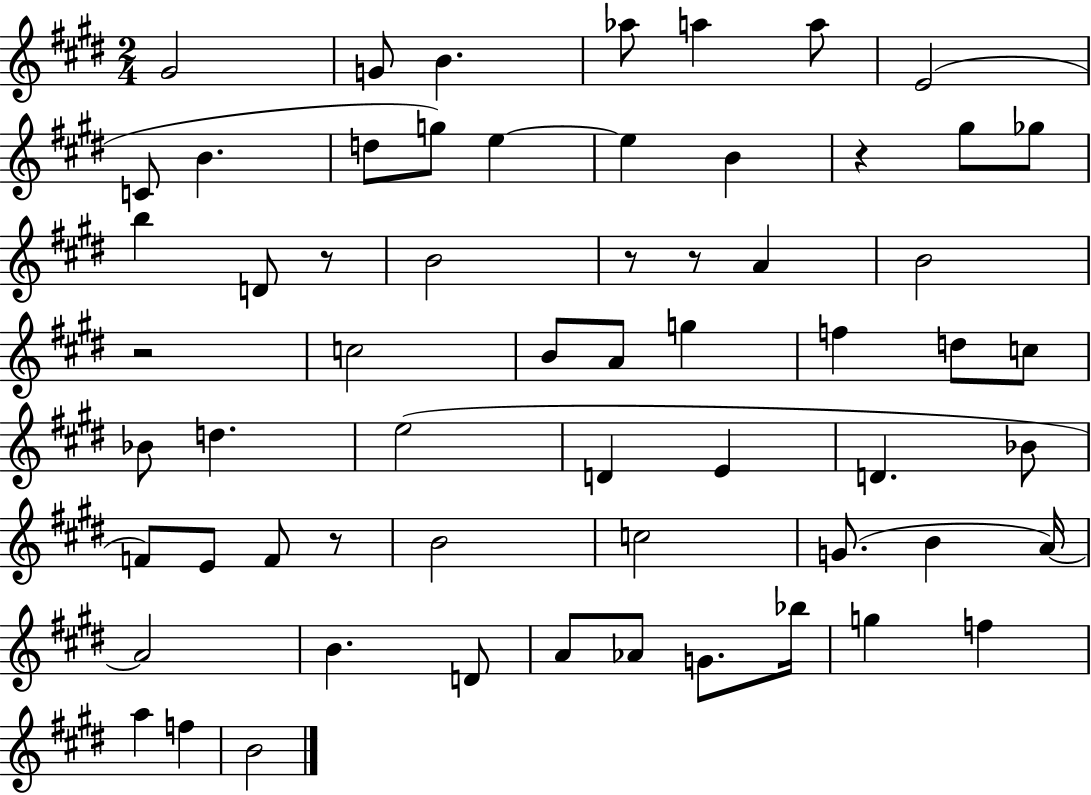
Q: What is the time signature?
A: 2/4